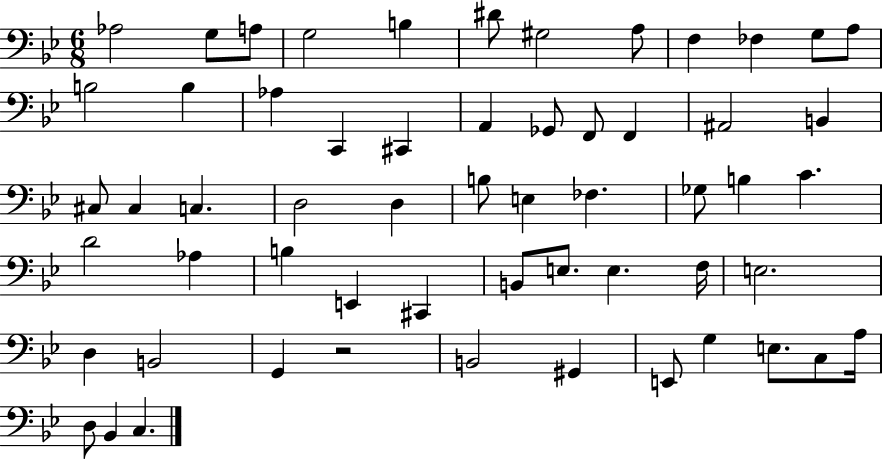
Ab3/h G3/e A3/e G3/h B3/q D#4/e G#3/h A3/e F3/q Fb3/q G3/e A3/e B3/h B3/q Ab3/q C2/q C#2/q A2/q Gb2/e F2/e F2/q A#2/h B2/q C#3/e C#3/q C3/q. D3/h D3/q B3/e E3/q Fb3/q. Gb3/e B3/q C4/q. D4/h Ab3/q B3/q E2/q C#2/q B2/e E3/e. E3/q. F3/s E3/h. D3/q B2/h G2/q R/h B2/h G#2/q E2/e G3/q E3/e. C3/e A3/s D3/e Bb2/q C3/q.